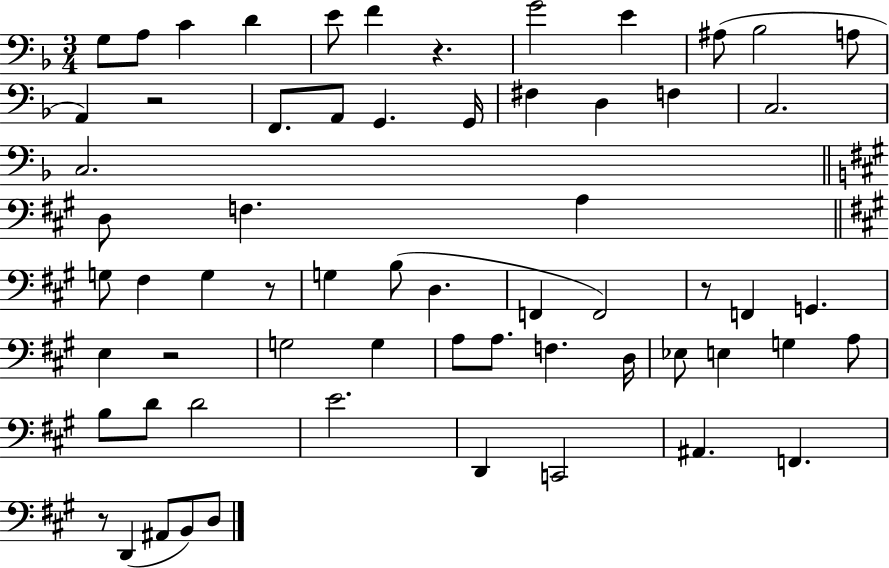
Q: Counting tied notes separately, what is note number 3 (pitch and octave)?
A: C4